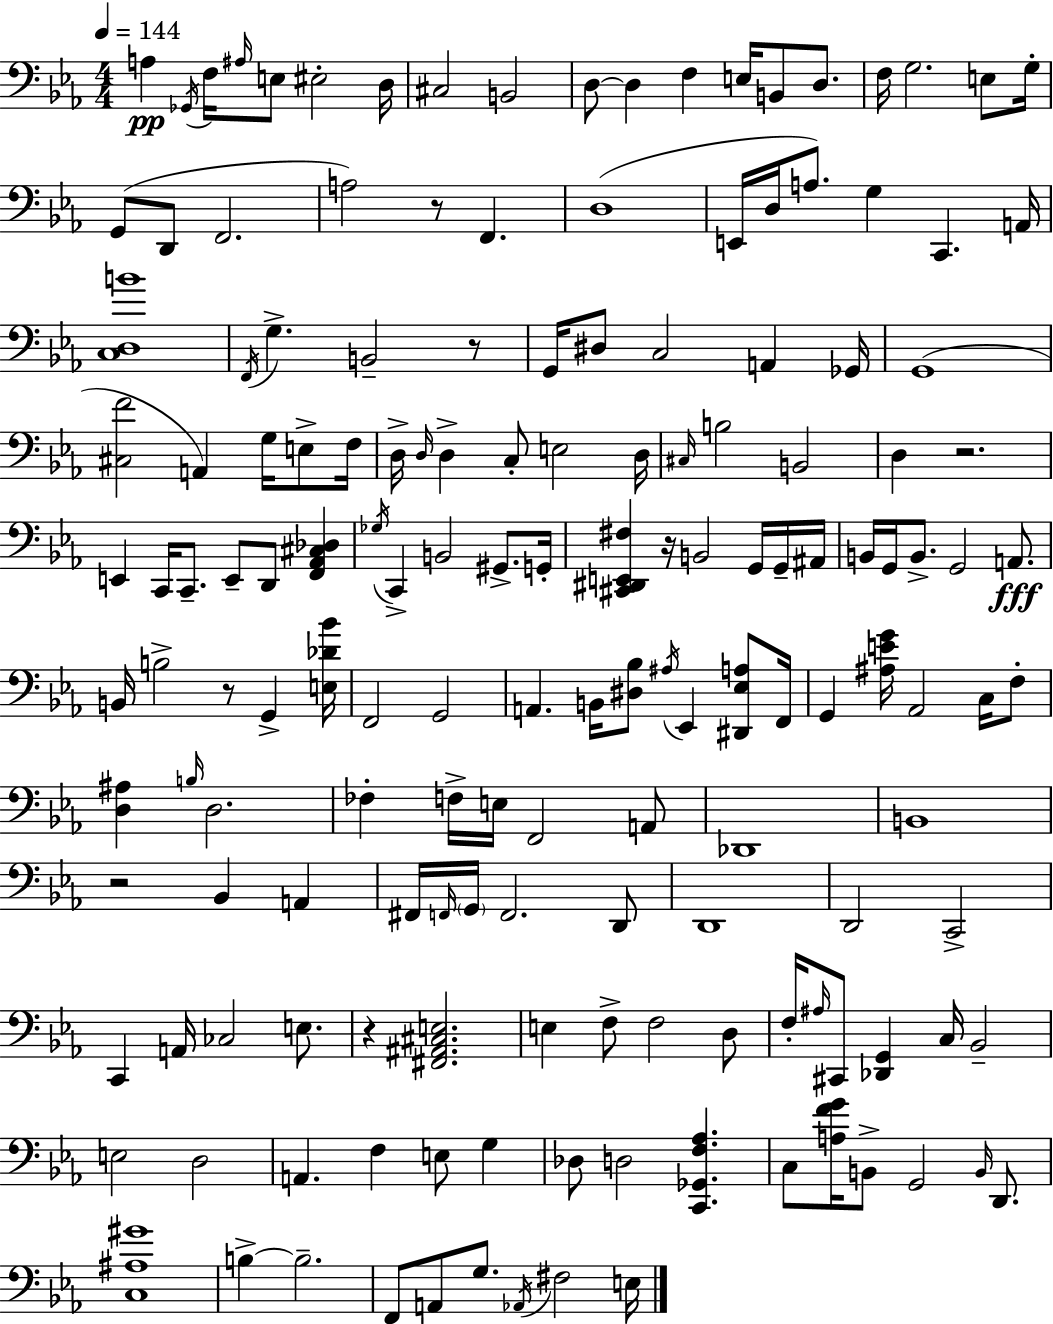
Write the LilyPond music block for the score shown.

{
  \clef bass
  \numericTimeSignature
  \time 4/4
  \key ees \major
  \tempo 4 = 144
  a4\pp \acciaccatura { ges,16 } f16 \grace { ais16 } e8 eis2-. d16 | cis2 b,2 | d8~ d4 f4 e16 b,8 d8. | f16 g2. e8 g16-. | \break g,8( d,8 f,2. | a2) r8 f,4. | d1( | e,16 d16 a8.) g4 c,4. a,16 | \break <c d b'>1 | \acciaccatura { f,16 } g4.-> b,2-- r8 | g,16 dis8 c2 a,4 ges,16 | g,1( | \break <cis f'>2 a,4) g16 e8-> f16 | d16-> \grace { d16 } d4-> c8-. e2 d16 | \grace { cis16 } b2 b,2 | d4 r2. | \break e,4 c,16 c,8.-- e,8-- d,8 <f, aes, cis des>4 | \acciaccatura { ges16 } c,4-> b,2 gis,8.-> g,16-. | <cis, dis, e, fis>4 r16 b,2 g,16 g,16-- ais,16 | b,16 g,16 b,8.-> g,2 a,8.\fff | \break b,16 b2-> r8 g,4-> <e des' bes'>16 | f,2 g,2 | a,4. b,16 <dis bes>8 \acciaccatura { ais16 } ees,4 <dis, ees a>8 f,16 | g,4 <ais e' g'>16 aes,2 c16 f8-. | \break <d ais>4 \grace { b16 } d2. | fes4-. f16-> e16 f,2 a,8 | des,1 | b,1 | \break r2 bes,4 a,4 | fis,16 \grace { f,16 } \parenthesize g,16 f,2. d,8 | d,1 | d,2 c,2-> | \break c,4 a,16 ces2 e8. | r4 <fis, ais, cis e>2. | e4 f8-> f2 d8 | f16-. \grace { ais16 } cis,8 <des, g,>4 c16 bes,2-- | \break e2 d2 | a,4. f4 e8 g4 | des8 d2 <c, ges, f aes>4. | c8 <a f' g'>16 b,8-> g,2 \grace { b,16 } d,8. | \break <c ais gis'>1 | b4->~ b2.-- | f,8 a,8 g8. \acciaccatura { aes,16 } fis2 e16 | \bar "|."
}